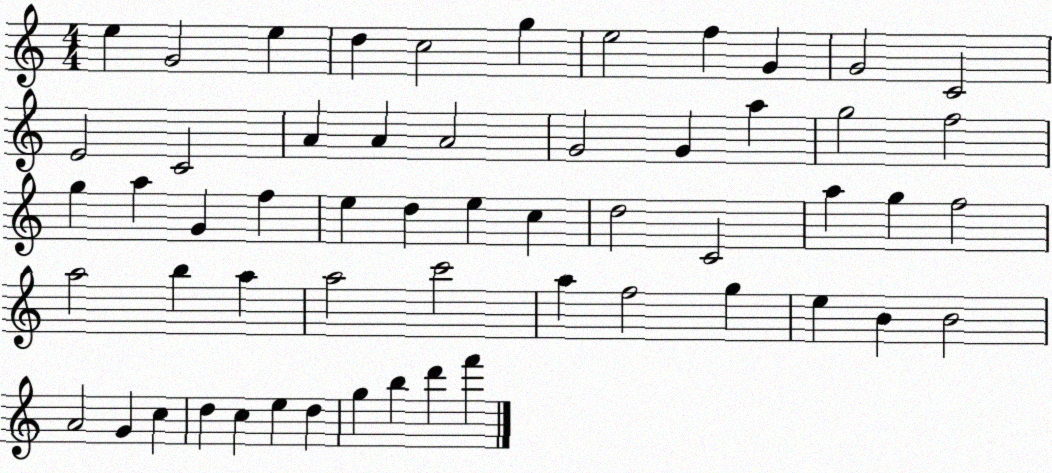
X:1
T:
M:4/4
L:1/8
K:C
e2 G4 e2 | d2 c4 g2 | e4 f2 G2 | G4 C4 |
E4 C4 | A2 A2 A4 | G4 G2 a2 | g4 f4 |
g2 a2 G2 f2 | e2 d2 e2 c2 | d4 C4 | a2 g2 f4 |
a4 b2 a2 | a4 c'4 | a2 f4 g2 | e2 B2 B4 |
A4 G2 c2 | d2 c2 e2 d2 | g2 b2 d'2 f'2 |]